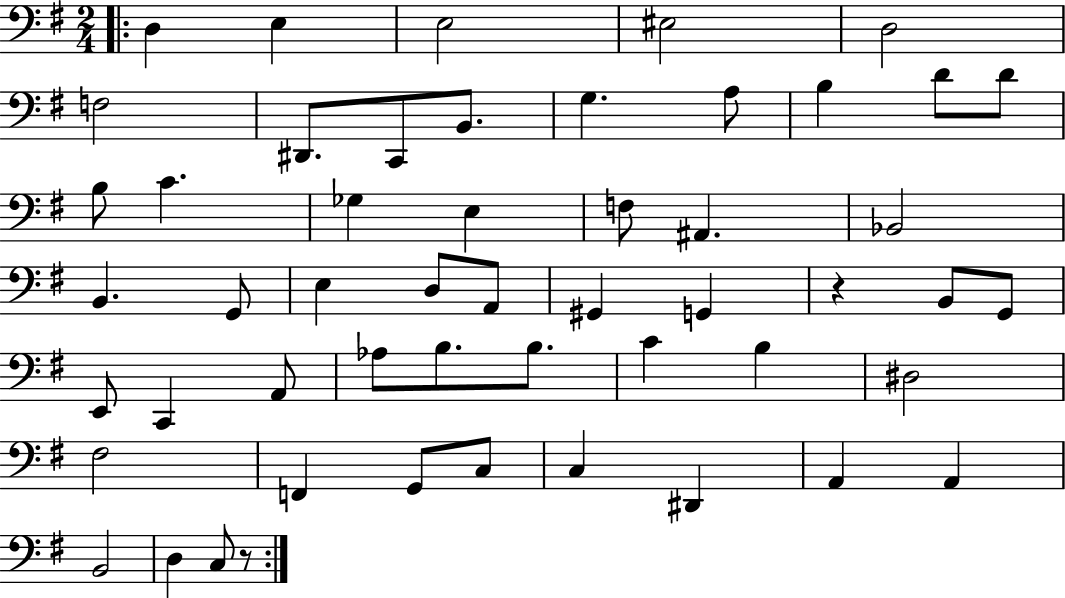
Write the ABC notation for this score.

X:1
T:
M:2/4
L:1/8
K:G clef=bass
|: D,2 E,2 | E,4 | ^E,4 | D,4 |
=F,4 | ^D,,3/2 C,, B,,3/2 | G,3 A, | B,2 D D |
B, C3 | _G,2 E,2 | =F, ^A,,3 | _B,,4 |
B,,3 G,, | E,2 D, A,, | ^G,,2 =G,,2 | z2 B,, G,, |
E,, C,,2 A,, | _A, B,3/2 B,3/2 | C2 B,2 | ^D,4 |
F,4 | =F,,2 G,, C, | C,2 ^D,,2 | A,,2 A,,2 |
B,,4 | D,2 C, z :|